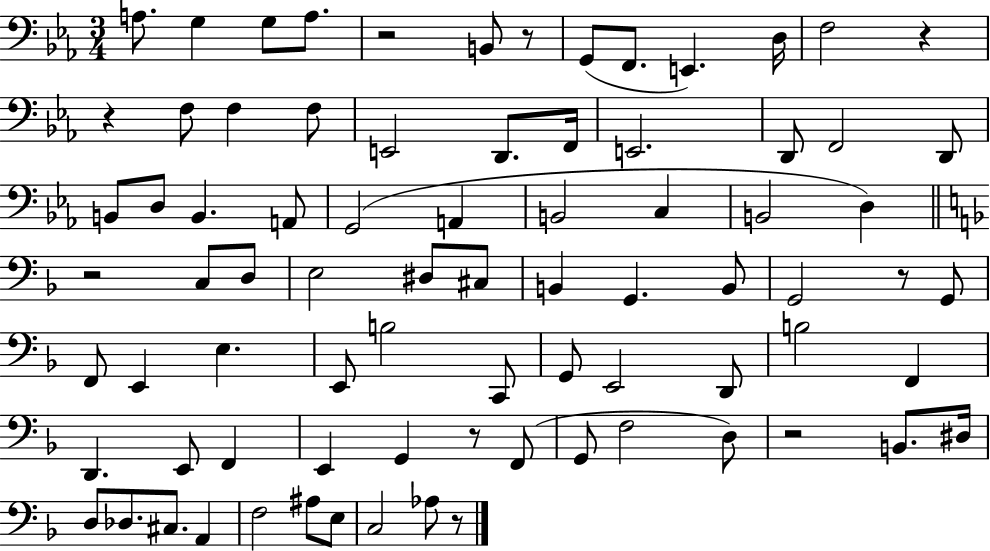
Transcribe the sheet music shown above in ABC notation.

X:1
T:
M:3/4
L:1/8
K:Eb clef=bass
=A,3/2 G,2 G, =A,3/2 | z4 =B,, z | (G,, F,,3/2 =E,,3) D,/2 | F,4 z2 |
z2 F, F,2 F, | =E,,4 D,,3/2 F,,/2 | =E,,6 | D,, F,,4 D,, |
=B,, D, =B,,3 =A,, | (G,,4 =A,,2 | =B,,4 C,2 | =B,,4 D,2) ||
K:F clef=bass
z4 C, D, | E,4 ^D, ^C, | =B,,2 G,,3 =B,, | G,,4 z G,, |
F,, E,,2 E,3 | E,, =B,4 C,, | G,, E,,4 D,, | =B,4 F,,2 |
D,,3 E,, F,,2 | E,,2 G,,2 z (F,, | G,, F,4 D,) | z4 =B,,3/2 ^D,/2 |
D, _D,3/2 ^C,3/2 A,,2 | F,4 ^A, E, | C,4 _A, z |]